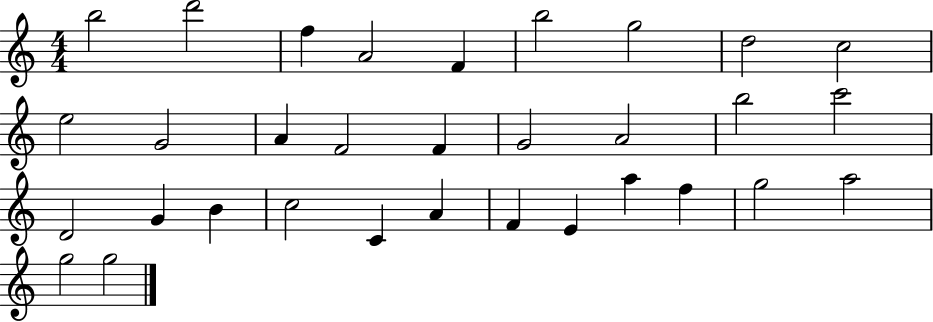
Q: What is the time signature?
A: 4/4